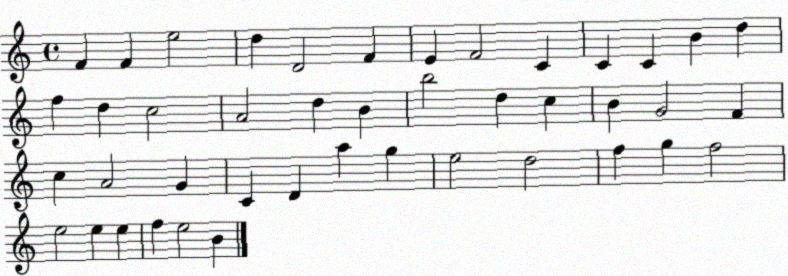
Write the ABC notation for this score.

X:1
T:
M:C
L:1/8
K:C
F2 F2 e4 | d2 D4 F2 | E2 F4 C2 | C2 C2 B2 d2 |
f2 d2 c4 | A4 d2 B2 | b4 d2 c2 | B2 G4 F2 |
c2 A4 G2 | C2 D2 a2 g2 | e4 d4 | f2 g2 f4 |
e4 e2 e2 | f2 e4 B2 |]